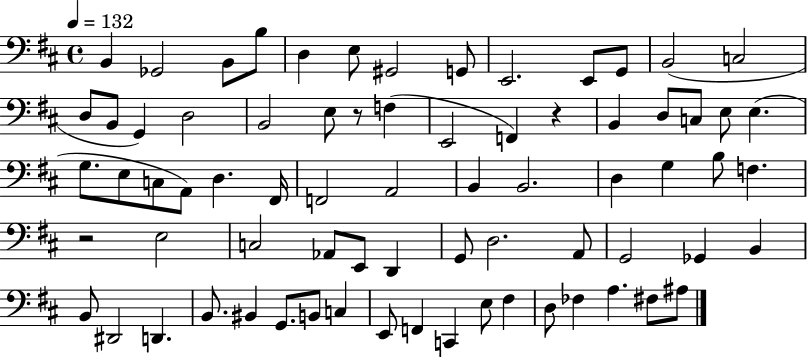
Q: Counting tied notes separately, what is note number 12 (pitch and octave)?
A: B2